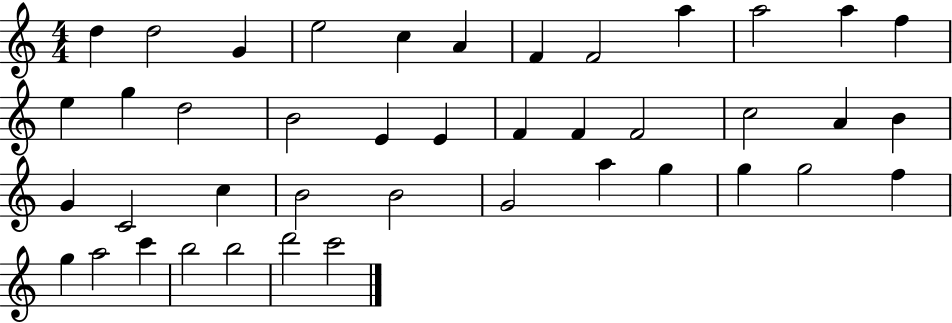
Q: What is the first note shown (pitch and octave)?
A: D5